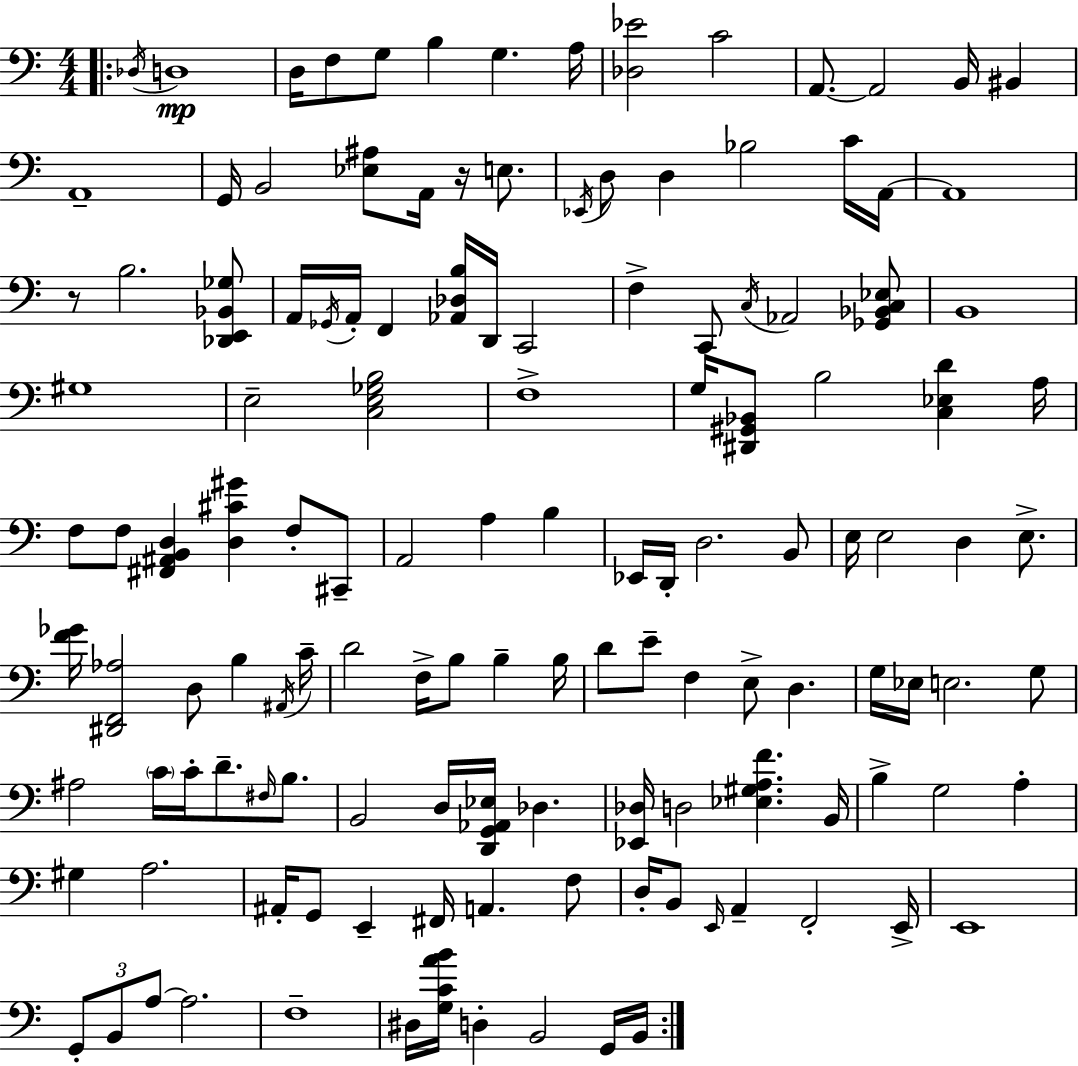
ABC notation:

X:1
T:
M:4/4
L:1/8
K:C clef=bass
|: {/_D,/2} !mp!=D,8 | D,/2 F, G, B,2 G,3 A,/2 | [_D,_E]4 C4 | A,,3/2- A,,4 B,,/2 ^B,,2 |
!tenuto!A,,8 | G,,/2 B,,4 [_E,^A,] =A,,/2 z/2 =E,3/2 | {/_E,,/2} D, D,2 _B,4 C/2 A,,/2- | A,,8 |
z B,6 [_D,,E,,_B,,_G,] | A,,/2 {/_G,,/2} .A,,/2 F,,2 [_A,,_D,B,]/2 =D,,/2 C,,4 | !accent!F,2 C,, {/C,/2} _A,,4 [_G,,_B,,C,_E,] | B,,8 |
^G,8 | !tenuto!E,4 [C,E,_G,B,]4 | !accent!F,8 | G,/2 [^D,,^G,,_B,,] =B,4 [C,_E,=D]2 A,/2 |
F, F, [^F,,^A,,B,,D,]2 [D,^C^G]2 .=F, !tenuto!^C,, | A,,4 A,2 B,2 | _E,,/2 .D,,/2 D,6 B,, | E,/2 E,4 D,2 !accent!E,3/2 |
[F_G]/2 [^D,,F,,_A,]4 =D, B,2 {/^A,,/2} !tenuto!C/2 | D4 !accent!F,/2 B, !tenuto!B,2 B,/2 | D !tenuto!E F,2 !accent!E, D,3 | G,/2 _E,/2 =E,6 G, |
^A,4 C/2 .C/2 !tenuto!D3/2 {^F,/2} B,3/2 | B,,4 D,/2 [D,,G,,_A,,_E,]/2 _D,3 | [_E,,_D,]/2 =D,4 [_E,^G,A,F]3 B,,/2 | !accent!B,2 G,4 .A,2 |
^G,2 A,6 | .^A,,/2 G,, !tenuto!E,,2 ^F,,/2 =A,,3 =F, | .D,/2 B,, {E,,/2} !tenuto!A,,2 .F,,4 !accent!E,,/2 | E,,8 |
(3.G,, B,, A,- A,6 | !tenuto!F,8 | ^D,/2 [G,CAB]/2 .=D,2 B,,4 G,,/2 B,,/2 :|